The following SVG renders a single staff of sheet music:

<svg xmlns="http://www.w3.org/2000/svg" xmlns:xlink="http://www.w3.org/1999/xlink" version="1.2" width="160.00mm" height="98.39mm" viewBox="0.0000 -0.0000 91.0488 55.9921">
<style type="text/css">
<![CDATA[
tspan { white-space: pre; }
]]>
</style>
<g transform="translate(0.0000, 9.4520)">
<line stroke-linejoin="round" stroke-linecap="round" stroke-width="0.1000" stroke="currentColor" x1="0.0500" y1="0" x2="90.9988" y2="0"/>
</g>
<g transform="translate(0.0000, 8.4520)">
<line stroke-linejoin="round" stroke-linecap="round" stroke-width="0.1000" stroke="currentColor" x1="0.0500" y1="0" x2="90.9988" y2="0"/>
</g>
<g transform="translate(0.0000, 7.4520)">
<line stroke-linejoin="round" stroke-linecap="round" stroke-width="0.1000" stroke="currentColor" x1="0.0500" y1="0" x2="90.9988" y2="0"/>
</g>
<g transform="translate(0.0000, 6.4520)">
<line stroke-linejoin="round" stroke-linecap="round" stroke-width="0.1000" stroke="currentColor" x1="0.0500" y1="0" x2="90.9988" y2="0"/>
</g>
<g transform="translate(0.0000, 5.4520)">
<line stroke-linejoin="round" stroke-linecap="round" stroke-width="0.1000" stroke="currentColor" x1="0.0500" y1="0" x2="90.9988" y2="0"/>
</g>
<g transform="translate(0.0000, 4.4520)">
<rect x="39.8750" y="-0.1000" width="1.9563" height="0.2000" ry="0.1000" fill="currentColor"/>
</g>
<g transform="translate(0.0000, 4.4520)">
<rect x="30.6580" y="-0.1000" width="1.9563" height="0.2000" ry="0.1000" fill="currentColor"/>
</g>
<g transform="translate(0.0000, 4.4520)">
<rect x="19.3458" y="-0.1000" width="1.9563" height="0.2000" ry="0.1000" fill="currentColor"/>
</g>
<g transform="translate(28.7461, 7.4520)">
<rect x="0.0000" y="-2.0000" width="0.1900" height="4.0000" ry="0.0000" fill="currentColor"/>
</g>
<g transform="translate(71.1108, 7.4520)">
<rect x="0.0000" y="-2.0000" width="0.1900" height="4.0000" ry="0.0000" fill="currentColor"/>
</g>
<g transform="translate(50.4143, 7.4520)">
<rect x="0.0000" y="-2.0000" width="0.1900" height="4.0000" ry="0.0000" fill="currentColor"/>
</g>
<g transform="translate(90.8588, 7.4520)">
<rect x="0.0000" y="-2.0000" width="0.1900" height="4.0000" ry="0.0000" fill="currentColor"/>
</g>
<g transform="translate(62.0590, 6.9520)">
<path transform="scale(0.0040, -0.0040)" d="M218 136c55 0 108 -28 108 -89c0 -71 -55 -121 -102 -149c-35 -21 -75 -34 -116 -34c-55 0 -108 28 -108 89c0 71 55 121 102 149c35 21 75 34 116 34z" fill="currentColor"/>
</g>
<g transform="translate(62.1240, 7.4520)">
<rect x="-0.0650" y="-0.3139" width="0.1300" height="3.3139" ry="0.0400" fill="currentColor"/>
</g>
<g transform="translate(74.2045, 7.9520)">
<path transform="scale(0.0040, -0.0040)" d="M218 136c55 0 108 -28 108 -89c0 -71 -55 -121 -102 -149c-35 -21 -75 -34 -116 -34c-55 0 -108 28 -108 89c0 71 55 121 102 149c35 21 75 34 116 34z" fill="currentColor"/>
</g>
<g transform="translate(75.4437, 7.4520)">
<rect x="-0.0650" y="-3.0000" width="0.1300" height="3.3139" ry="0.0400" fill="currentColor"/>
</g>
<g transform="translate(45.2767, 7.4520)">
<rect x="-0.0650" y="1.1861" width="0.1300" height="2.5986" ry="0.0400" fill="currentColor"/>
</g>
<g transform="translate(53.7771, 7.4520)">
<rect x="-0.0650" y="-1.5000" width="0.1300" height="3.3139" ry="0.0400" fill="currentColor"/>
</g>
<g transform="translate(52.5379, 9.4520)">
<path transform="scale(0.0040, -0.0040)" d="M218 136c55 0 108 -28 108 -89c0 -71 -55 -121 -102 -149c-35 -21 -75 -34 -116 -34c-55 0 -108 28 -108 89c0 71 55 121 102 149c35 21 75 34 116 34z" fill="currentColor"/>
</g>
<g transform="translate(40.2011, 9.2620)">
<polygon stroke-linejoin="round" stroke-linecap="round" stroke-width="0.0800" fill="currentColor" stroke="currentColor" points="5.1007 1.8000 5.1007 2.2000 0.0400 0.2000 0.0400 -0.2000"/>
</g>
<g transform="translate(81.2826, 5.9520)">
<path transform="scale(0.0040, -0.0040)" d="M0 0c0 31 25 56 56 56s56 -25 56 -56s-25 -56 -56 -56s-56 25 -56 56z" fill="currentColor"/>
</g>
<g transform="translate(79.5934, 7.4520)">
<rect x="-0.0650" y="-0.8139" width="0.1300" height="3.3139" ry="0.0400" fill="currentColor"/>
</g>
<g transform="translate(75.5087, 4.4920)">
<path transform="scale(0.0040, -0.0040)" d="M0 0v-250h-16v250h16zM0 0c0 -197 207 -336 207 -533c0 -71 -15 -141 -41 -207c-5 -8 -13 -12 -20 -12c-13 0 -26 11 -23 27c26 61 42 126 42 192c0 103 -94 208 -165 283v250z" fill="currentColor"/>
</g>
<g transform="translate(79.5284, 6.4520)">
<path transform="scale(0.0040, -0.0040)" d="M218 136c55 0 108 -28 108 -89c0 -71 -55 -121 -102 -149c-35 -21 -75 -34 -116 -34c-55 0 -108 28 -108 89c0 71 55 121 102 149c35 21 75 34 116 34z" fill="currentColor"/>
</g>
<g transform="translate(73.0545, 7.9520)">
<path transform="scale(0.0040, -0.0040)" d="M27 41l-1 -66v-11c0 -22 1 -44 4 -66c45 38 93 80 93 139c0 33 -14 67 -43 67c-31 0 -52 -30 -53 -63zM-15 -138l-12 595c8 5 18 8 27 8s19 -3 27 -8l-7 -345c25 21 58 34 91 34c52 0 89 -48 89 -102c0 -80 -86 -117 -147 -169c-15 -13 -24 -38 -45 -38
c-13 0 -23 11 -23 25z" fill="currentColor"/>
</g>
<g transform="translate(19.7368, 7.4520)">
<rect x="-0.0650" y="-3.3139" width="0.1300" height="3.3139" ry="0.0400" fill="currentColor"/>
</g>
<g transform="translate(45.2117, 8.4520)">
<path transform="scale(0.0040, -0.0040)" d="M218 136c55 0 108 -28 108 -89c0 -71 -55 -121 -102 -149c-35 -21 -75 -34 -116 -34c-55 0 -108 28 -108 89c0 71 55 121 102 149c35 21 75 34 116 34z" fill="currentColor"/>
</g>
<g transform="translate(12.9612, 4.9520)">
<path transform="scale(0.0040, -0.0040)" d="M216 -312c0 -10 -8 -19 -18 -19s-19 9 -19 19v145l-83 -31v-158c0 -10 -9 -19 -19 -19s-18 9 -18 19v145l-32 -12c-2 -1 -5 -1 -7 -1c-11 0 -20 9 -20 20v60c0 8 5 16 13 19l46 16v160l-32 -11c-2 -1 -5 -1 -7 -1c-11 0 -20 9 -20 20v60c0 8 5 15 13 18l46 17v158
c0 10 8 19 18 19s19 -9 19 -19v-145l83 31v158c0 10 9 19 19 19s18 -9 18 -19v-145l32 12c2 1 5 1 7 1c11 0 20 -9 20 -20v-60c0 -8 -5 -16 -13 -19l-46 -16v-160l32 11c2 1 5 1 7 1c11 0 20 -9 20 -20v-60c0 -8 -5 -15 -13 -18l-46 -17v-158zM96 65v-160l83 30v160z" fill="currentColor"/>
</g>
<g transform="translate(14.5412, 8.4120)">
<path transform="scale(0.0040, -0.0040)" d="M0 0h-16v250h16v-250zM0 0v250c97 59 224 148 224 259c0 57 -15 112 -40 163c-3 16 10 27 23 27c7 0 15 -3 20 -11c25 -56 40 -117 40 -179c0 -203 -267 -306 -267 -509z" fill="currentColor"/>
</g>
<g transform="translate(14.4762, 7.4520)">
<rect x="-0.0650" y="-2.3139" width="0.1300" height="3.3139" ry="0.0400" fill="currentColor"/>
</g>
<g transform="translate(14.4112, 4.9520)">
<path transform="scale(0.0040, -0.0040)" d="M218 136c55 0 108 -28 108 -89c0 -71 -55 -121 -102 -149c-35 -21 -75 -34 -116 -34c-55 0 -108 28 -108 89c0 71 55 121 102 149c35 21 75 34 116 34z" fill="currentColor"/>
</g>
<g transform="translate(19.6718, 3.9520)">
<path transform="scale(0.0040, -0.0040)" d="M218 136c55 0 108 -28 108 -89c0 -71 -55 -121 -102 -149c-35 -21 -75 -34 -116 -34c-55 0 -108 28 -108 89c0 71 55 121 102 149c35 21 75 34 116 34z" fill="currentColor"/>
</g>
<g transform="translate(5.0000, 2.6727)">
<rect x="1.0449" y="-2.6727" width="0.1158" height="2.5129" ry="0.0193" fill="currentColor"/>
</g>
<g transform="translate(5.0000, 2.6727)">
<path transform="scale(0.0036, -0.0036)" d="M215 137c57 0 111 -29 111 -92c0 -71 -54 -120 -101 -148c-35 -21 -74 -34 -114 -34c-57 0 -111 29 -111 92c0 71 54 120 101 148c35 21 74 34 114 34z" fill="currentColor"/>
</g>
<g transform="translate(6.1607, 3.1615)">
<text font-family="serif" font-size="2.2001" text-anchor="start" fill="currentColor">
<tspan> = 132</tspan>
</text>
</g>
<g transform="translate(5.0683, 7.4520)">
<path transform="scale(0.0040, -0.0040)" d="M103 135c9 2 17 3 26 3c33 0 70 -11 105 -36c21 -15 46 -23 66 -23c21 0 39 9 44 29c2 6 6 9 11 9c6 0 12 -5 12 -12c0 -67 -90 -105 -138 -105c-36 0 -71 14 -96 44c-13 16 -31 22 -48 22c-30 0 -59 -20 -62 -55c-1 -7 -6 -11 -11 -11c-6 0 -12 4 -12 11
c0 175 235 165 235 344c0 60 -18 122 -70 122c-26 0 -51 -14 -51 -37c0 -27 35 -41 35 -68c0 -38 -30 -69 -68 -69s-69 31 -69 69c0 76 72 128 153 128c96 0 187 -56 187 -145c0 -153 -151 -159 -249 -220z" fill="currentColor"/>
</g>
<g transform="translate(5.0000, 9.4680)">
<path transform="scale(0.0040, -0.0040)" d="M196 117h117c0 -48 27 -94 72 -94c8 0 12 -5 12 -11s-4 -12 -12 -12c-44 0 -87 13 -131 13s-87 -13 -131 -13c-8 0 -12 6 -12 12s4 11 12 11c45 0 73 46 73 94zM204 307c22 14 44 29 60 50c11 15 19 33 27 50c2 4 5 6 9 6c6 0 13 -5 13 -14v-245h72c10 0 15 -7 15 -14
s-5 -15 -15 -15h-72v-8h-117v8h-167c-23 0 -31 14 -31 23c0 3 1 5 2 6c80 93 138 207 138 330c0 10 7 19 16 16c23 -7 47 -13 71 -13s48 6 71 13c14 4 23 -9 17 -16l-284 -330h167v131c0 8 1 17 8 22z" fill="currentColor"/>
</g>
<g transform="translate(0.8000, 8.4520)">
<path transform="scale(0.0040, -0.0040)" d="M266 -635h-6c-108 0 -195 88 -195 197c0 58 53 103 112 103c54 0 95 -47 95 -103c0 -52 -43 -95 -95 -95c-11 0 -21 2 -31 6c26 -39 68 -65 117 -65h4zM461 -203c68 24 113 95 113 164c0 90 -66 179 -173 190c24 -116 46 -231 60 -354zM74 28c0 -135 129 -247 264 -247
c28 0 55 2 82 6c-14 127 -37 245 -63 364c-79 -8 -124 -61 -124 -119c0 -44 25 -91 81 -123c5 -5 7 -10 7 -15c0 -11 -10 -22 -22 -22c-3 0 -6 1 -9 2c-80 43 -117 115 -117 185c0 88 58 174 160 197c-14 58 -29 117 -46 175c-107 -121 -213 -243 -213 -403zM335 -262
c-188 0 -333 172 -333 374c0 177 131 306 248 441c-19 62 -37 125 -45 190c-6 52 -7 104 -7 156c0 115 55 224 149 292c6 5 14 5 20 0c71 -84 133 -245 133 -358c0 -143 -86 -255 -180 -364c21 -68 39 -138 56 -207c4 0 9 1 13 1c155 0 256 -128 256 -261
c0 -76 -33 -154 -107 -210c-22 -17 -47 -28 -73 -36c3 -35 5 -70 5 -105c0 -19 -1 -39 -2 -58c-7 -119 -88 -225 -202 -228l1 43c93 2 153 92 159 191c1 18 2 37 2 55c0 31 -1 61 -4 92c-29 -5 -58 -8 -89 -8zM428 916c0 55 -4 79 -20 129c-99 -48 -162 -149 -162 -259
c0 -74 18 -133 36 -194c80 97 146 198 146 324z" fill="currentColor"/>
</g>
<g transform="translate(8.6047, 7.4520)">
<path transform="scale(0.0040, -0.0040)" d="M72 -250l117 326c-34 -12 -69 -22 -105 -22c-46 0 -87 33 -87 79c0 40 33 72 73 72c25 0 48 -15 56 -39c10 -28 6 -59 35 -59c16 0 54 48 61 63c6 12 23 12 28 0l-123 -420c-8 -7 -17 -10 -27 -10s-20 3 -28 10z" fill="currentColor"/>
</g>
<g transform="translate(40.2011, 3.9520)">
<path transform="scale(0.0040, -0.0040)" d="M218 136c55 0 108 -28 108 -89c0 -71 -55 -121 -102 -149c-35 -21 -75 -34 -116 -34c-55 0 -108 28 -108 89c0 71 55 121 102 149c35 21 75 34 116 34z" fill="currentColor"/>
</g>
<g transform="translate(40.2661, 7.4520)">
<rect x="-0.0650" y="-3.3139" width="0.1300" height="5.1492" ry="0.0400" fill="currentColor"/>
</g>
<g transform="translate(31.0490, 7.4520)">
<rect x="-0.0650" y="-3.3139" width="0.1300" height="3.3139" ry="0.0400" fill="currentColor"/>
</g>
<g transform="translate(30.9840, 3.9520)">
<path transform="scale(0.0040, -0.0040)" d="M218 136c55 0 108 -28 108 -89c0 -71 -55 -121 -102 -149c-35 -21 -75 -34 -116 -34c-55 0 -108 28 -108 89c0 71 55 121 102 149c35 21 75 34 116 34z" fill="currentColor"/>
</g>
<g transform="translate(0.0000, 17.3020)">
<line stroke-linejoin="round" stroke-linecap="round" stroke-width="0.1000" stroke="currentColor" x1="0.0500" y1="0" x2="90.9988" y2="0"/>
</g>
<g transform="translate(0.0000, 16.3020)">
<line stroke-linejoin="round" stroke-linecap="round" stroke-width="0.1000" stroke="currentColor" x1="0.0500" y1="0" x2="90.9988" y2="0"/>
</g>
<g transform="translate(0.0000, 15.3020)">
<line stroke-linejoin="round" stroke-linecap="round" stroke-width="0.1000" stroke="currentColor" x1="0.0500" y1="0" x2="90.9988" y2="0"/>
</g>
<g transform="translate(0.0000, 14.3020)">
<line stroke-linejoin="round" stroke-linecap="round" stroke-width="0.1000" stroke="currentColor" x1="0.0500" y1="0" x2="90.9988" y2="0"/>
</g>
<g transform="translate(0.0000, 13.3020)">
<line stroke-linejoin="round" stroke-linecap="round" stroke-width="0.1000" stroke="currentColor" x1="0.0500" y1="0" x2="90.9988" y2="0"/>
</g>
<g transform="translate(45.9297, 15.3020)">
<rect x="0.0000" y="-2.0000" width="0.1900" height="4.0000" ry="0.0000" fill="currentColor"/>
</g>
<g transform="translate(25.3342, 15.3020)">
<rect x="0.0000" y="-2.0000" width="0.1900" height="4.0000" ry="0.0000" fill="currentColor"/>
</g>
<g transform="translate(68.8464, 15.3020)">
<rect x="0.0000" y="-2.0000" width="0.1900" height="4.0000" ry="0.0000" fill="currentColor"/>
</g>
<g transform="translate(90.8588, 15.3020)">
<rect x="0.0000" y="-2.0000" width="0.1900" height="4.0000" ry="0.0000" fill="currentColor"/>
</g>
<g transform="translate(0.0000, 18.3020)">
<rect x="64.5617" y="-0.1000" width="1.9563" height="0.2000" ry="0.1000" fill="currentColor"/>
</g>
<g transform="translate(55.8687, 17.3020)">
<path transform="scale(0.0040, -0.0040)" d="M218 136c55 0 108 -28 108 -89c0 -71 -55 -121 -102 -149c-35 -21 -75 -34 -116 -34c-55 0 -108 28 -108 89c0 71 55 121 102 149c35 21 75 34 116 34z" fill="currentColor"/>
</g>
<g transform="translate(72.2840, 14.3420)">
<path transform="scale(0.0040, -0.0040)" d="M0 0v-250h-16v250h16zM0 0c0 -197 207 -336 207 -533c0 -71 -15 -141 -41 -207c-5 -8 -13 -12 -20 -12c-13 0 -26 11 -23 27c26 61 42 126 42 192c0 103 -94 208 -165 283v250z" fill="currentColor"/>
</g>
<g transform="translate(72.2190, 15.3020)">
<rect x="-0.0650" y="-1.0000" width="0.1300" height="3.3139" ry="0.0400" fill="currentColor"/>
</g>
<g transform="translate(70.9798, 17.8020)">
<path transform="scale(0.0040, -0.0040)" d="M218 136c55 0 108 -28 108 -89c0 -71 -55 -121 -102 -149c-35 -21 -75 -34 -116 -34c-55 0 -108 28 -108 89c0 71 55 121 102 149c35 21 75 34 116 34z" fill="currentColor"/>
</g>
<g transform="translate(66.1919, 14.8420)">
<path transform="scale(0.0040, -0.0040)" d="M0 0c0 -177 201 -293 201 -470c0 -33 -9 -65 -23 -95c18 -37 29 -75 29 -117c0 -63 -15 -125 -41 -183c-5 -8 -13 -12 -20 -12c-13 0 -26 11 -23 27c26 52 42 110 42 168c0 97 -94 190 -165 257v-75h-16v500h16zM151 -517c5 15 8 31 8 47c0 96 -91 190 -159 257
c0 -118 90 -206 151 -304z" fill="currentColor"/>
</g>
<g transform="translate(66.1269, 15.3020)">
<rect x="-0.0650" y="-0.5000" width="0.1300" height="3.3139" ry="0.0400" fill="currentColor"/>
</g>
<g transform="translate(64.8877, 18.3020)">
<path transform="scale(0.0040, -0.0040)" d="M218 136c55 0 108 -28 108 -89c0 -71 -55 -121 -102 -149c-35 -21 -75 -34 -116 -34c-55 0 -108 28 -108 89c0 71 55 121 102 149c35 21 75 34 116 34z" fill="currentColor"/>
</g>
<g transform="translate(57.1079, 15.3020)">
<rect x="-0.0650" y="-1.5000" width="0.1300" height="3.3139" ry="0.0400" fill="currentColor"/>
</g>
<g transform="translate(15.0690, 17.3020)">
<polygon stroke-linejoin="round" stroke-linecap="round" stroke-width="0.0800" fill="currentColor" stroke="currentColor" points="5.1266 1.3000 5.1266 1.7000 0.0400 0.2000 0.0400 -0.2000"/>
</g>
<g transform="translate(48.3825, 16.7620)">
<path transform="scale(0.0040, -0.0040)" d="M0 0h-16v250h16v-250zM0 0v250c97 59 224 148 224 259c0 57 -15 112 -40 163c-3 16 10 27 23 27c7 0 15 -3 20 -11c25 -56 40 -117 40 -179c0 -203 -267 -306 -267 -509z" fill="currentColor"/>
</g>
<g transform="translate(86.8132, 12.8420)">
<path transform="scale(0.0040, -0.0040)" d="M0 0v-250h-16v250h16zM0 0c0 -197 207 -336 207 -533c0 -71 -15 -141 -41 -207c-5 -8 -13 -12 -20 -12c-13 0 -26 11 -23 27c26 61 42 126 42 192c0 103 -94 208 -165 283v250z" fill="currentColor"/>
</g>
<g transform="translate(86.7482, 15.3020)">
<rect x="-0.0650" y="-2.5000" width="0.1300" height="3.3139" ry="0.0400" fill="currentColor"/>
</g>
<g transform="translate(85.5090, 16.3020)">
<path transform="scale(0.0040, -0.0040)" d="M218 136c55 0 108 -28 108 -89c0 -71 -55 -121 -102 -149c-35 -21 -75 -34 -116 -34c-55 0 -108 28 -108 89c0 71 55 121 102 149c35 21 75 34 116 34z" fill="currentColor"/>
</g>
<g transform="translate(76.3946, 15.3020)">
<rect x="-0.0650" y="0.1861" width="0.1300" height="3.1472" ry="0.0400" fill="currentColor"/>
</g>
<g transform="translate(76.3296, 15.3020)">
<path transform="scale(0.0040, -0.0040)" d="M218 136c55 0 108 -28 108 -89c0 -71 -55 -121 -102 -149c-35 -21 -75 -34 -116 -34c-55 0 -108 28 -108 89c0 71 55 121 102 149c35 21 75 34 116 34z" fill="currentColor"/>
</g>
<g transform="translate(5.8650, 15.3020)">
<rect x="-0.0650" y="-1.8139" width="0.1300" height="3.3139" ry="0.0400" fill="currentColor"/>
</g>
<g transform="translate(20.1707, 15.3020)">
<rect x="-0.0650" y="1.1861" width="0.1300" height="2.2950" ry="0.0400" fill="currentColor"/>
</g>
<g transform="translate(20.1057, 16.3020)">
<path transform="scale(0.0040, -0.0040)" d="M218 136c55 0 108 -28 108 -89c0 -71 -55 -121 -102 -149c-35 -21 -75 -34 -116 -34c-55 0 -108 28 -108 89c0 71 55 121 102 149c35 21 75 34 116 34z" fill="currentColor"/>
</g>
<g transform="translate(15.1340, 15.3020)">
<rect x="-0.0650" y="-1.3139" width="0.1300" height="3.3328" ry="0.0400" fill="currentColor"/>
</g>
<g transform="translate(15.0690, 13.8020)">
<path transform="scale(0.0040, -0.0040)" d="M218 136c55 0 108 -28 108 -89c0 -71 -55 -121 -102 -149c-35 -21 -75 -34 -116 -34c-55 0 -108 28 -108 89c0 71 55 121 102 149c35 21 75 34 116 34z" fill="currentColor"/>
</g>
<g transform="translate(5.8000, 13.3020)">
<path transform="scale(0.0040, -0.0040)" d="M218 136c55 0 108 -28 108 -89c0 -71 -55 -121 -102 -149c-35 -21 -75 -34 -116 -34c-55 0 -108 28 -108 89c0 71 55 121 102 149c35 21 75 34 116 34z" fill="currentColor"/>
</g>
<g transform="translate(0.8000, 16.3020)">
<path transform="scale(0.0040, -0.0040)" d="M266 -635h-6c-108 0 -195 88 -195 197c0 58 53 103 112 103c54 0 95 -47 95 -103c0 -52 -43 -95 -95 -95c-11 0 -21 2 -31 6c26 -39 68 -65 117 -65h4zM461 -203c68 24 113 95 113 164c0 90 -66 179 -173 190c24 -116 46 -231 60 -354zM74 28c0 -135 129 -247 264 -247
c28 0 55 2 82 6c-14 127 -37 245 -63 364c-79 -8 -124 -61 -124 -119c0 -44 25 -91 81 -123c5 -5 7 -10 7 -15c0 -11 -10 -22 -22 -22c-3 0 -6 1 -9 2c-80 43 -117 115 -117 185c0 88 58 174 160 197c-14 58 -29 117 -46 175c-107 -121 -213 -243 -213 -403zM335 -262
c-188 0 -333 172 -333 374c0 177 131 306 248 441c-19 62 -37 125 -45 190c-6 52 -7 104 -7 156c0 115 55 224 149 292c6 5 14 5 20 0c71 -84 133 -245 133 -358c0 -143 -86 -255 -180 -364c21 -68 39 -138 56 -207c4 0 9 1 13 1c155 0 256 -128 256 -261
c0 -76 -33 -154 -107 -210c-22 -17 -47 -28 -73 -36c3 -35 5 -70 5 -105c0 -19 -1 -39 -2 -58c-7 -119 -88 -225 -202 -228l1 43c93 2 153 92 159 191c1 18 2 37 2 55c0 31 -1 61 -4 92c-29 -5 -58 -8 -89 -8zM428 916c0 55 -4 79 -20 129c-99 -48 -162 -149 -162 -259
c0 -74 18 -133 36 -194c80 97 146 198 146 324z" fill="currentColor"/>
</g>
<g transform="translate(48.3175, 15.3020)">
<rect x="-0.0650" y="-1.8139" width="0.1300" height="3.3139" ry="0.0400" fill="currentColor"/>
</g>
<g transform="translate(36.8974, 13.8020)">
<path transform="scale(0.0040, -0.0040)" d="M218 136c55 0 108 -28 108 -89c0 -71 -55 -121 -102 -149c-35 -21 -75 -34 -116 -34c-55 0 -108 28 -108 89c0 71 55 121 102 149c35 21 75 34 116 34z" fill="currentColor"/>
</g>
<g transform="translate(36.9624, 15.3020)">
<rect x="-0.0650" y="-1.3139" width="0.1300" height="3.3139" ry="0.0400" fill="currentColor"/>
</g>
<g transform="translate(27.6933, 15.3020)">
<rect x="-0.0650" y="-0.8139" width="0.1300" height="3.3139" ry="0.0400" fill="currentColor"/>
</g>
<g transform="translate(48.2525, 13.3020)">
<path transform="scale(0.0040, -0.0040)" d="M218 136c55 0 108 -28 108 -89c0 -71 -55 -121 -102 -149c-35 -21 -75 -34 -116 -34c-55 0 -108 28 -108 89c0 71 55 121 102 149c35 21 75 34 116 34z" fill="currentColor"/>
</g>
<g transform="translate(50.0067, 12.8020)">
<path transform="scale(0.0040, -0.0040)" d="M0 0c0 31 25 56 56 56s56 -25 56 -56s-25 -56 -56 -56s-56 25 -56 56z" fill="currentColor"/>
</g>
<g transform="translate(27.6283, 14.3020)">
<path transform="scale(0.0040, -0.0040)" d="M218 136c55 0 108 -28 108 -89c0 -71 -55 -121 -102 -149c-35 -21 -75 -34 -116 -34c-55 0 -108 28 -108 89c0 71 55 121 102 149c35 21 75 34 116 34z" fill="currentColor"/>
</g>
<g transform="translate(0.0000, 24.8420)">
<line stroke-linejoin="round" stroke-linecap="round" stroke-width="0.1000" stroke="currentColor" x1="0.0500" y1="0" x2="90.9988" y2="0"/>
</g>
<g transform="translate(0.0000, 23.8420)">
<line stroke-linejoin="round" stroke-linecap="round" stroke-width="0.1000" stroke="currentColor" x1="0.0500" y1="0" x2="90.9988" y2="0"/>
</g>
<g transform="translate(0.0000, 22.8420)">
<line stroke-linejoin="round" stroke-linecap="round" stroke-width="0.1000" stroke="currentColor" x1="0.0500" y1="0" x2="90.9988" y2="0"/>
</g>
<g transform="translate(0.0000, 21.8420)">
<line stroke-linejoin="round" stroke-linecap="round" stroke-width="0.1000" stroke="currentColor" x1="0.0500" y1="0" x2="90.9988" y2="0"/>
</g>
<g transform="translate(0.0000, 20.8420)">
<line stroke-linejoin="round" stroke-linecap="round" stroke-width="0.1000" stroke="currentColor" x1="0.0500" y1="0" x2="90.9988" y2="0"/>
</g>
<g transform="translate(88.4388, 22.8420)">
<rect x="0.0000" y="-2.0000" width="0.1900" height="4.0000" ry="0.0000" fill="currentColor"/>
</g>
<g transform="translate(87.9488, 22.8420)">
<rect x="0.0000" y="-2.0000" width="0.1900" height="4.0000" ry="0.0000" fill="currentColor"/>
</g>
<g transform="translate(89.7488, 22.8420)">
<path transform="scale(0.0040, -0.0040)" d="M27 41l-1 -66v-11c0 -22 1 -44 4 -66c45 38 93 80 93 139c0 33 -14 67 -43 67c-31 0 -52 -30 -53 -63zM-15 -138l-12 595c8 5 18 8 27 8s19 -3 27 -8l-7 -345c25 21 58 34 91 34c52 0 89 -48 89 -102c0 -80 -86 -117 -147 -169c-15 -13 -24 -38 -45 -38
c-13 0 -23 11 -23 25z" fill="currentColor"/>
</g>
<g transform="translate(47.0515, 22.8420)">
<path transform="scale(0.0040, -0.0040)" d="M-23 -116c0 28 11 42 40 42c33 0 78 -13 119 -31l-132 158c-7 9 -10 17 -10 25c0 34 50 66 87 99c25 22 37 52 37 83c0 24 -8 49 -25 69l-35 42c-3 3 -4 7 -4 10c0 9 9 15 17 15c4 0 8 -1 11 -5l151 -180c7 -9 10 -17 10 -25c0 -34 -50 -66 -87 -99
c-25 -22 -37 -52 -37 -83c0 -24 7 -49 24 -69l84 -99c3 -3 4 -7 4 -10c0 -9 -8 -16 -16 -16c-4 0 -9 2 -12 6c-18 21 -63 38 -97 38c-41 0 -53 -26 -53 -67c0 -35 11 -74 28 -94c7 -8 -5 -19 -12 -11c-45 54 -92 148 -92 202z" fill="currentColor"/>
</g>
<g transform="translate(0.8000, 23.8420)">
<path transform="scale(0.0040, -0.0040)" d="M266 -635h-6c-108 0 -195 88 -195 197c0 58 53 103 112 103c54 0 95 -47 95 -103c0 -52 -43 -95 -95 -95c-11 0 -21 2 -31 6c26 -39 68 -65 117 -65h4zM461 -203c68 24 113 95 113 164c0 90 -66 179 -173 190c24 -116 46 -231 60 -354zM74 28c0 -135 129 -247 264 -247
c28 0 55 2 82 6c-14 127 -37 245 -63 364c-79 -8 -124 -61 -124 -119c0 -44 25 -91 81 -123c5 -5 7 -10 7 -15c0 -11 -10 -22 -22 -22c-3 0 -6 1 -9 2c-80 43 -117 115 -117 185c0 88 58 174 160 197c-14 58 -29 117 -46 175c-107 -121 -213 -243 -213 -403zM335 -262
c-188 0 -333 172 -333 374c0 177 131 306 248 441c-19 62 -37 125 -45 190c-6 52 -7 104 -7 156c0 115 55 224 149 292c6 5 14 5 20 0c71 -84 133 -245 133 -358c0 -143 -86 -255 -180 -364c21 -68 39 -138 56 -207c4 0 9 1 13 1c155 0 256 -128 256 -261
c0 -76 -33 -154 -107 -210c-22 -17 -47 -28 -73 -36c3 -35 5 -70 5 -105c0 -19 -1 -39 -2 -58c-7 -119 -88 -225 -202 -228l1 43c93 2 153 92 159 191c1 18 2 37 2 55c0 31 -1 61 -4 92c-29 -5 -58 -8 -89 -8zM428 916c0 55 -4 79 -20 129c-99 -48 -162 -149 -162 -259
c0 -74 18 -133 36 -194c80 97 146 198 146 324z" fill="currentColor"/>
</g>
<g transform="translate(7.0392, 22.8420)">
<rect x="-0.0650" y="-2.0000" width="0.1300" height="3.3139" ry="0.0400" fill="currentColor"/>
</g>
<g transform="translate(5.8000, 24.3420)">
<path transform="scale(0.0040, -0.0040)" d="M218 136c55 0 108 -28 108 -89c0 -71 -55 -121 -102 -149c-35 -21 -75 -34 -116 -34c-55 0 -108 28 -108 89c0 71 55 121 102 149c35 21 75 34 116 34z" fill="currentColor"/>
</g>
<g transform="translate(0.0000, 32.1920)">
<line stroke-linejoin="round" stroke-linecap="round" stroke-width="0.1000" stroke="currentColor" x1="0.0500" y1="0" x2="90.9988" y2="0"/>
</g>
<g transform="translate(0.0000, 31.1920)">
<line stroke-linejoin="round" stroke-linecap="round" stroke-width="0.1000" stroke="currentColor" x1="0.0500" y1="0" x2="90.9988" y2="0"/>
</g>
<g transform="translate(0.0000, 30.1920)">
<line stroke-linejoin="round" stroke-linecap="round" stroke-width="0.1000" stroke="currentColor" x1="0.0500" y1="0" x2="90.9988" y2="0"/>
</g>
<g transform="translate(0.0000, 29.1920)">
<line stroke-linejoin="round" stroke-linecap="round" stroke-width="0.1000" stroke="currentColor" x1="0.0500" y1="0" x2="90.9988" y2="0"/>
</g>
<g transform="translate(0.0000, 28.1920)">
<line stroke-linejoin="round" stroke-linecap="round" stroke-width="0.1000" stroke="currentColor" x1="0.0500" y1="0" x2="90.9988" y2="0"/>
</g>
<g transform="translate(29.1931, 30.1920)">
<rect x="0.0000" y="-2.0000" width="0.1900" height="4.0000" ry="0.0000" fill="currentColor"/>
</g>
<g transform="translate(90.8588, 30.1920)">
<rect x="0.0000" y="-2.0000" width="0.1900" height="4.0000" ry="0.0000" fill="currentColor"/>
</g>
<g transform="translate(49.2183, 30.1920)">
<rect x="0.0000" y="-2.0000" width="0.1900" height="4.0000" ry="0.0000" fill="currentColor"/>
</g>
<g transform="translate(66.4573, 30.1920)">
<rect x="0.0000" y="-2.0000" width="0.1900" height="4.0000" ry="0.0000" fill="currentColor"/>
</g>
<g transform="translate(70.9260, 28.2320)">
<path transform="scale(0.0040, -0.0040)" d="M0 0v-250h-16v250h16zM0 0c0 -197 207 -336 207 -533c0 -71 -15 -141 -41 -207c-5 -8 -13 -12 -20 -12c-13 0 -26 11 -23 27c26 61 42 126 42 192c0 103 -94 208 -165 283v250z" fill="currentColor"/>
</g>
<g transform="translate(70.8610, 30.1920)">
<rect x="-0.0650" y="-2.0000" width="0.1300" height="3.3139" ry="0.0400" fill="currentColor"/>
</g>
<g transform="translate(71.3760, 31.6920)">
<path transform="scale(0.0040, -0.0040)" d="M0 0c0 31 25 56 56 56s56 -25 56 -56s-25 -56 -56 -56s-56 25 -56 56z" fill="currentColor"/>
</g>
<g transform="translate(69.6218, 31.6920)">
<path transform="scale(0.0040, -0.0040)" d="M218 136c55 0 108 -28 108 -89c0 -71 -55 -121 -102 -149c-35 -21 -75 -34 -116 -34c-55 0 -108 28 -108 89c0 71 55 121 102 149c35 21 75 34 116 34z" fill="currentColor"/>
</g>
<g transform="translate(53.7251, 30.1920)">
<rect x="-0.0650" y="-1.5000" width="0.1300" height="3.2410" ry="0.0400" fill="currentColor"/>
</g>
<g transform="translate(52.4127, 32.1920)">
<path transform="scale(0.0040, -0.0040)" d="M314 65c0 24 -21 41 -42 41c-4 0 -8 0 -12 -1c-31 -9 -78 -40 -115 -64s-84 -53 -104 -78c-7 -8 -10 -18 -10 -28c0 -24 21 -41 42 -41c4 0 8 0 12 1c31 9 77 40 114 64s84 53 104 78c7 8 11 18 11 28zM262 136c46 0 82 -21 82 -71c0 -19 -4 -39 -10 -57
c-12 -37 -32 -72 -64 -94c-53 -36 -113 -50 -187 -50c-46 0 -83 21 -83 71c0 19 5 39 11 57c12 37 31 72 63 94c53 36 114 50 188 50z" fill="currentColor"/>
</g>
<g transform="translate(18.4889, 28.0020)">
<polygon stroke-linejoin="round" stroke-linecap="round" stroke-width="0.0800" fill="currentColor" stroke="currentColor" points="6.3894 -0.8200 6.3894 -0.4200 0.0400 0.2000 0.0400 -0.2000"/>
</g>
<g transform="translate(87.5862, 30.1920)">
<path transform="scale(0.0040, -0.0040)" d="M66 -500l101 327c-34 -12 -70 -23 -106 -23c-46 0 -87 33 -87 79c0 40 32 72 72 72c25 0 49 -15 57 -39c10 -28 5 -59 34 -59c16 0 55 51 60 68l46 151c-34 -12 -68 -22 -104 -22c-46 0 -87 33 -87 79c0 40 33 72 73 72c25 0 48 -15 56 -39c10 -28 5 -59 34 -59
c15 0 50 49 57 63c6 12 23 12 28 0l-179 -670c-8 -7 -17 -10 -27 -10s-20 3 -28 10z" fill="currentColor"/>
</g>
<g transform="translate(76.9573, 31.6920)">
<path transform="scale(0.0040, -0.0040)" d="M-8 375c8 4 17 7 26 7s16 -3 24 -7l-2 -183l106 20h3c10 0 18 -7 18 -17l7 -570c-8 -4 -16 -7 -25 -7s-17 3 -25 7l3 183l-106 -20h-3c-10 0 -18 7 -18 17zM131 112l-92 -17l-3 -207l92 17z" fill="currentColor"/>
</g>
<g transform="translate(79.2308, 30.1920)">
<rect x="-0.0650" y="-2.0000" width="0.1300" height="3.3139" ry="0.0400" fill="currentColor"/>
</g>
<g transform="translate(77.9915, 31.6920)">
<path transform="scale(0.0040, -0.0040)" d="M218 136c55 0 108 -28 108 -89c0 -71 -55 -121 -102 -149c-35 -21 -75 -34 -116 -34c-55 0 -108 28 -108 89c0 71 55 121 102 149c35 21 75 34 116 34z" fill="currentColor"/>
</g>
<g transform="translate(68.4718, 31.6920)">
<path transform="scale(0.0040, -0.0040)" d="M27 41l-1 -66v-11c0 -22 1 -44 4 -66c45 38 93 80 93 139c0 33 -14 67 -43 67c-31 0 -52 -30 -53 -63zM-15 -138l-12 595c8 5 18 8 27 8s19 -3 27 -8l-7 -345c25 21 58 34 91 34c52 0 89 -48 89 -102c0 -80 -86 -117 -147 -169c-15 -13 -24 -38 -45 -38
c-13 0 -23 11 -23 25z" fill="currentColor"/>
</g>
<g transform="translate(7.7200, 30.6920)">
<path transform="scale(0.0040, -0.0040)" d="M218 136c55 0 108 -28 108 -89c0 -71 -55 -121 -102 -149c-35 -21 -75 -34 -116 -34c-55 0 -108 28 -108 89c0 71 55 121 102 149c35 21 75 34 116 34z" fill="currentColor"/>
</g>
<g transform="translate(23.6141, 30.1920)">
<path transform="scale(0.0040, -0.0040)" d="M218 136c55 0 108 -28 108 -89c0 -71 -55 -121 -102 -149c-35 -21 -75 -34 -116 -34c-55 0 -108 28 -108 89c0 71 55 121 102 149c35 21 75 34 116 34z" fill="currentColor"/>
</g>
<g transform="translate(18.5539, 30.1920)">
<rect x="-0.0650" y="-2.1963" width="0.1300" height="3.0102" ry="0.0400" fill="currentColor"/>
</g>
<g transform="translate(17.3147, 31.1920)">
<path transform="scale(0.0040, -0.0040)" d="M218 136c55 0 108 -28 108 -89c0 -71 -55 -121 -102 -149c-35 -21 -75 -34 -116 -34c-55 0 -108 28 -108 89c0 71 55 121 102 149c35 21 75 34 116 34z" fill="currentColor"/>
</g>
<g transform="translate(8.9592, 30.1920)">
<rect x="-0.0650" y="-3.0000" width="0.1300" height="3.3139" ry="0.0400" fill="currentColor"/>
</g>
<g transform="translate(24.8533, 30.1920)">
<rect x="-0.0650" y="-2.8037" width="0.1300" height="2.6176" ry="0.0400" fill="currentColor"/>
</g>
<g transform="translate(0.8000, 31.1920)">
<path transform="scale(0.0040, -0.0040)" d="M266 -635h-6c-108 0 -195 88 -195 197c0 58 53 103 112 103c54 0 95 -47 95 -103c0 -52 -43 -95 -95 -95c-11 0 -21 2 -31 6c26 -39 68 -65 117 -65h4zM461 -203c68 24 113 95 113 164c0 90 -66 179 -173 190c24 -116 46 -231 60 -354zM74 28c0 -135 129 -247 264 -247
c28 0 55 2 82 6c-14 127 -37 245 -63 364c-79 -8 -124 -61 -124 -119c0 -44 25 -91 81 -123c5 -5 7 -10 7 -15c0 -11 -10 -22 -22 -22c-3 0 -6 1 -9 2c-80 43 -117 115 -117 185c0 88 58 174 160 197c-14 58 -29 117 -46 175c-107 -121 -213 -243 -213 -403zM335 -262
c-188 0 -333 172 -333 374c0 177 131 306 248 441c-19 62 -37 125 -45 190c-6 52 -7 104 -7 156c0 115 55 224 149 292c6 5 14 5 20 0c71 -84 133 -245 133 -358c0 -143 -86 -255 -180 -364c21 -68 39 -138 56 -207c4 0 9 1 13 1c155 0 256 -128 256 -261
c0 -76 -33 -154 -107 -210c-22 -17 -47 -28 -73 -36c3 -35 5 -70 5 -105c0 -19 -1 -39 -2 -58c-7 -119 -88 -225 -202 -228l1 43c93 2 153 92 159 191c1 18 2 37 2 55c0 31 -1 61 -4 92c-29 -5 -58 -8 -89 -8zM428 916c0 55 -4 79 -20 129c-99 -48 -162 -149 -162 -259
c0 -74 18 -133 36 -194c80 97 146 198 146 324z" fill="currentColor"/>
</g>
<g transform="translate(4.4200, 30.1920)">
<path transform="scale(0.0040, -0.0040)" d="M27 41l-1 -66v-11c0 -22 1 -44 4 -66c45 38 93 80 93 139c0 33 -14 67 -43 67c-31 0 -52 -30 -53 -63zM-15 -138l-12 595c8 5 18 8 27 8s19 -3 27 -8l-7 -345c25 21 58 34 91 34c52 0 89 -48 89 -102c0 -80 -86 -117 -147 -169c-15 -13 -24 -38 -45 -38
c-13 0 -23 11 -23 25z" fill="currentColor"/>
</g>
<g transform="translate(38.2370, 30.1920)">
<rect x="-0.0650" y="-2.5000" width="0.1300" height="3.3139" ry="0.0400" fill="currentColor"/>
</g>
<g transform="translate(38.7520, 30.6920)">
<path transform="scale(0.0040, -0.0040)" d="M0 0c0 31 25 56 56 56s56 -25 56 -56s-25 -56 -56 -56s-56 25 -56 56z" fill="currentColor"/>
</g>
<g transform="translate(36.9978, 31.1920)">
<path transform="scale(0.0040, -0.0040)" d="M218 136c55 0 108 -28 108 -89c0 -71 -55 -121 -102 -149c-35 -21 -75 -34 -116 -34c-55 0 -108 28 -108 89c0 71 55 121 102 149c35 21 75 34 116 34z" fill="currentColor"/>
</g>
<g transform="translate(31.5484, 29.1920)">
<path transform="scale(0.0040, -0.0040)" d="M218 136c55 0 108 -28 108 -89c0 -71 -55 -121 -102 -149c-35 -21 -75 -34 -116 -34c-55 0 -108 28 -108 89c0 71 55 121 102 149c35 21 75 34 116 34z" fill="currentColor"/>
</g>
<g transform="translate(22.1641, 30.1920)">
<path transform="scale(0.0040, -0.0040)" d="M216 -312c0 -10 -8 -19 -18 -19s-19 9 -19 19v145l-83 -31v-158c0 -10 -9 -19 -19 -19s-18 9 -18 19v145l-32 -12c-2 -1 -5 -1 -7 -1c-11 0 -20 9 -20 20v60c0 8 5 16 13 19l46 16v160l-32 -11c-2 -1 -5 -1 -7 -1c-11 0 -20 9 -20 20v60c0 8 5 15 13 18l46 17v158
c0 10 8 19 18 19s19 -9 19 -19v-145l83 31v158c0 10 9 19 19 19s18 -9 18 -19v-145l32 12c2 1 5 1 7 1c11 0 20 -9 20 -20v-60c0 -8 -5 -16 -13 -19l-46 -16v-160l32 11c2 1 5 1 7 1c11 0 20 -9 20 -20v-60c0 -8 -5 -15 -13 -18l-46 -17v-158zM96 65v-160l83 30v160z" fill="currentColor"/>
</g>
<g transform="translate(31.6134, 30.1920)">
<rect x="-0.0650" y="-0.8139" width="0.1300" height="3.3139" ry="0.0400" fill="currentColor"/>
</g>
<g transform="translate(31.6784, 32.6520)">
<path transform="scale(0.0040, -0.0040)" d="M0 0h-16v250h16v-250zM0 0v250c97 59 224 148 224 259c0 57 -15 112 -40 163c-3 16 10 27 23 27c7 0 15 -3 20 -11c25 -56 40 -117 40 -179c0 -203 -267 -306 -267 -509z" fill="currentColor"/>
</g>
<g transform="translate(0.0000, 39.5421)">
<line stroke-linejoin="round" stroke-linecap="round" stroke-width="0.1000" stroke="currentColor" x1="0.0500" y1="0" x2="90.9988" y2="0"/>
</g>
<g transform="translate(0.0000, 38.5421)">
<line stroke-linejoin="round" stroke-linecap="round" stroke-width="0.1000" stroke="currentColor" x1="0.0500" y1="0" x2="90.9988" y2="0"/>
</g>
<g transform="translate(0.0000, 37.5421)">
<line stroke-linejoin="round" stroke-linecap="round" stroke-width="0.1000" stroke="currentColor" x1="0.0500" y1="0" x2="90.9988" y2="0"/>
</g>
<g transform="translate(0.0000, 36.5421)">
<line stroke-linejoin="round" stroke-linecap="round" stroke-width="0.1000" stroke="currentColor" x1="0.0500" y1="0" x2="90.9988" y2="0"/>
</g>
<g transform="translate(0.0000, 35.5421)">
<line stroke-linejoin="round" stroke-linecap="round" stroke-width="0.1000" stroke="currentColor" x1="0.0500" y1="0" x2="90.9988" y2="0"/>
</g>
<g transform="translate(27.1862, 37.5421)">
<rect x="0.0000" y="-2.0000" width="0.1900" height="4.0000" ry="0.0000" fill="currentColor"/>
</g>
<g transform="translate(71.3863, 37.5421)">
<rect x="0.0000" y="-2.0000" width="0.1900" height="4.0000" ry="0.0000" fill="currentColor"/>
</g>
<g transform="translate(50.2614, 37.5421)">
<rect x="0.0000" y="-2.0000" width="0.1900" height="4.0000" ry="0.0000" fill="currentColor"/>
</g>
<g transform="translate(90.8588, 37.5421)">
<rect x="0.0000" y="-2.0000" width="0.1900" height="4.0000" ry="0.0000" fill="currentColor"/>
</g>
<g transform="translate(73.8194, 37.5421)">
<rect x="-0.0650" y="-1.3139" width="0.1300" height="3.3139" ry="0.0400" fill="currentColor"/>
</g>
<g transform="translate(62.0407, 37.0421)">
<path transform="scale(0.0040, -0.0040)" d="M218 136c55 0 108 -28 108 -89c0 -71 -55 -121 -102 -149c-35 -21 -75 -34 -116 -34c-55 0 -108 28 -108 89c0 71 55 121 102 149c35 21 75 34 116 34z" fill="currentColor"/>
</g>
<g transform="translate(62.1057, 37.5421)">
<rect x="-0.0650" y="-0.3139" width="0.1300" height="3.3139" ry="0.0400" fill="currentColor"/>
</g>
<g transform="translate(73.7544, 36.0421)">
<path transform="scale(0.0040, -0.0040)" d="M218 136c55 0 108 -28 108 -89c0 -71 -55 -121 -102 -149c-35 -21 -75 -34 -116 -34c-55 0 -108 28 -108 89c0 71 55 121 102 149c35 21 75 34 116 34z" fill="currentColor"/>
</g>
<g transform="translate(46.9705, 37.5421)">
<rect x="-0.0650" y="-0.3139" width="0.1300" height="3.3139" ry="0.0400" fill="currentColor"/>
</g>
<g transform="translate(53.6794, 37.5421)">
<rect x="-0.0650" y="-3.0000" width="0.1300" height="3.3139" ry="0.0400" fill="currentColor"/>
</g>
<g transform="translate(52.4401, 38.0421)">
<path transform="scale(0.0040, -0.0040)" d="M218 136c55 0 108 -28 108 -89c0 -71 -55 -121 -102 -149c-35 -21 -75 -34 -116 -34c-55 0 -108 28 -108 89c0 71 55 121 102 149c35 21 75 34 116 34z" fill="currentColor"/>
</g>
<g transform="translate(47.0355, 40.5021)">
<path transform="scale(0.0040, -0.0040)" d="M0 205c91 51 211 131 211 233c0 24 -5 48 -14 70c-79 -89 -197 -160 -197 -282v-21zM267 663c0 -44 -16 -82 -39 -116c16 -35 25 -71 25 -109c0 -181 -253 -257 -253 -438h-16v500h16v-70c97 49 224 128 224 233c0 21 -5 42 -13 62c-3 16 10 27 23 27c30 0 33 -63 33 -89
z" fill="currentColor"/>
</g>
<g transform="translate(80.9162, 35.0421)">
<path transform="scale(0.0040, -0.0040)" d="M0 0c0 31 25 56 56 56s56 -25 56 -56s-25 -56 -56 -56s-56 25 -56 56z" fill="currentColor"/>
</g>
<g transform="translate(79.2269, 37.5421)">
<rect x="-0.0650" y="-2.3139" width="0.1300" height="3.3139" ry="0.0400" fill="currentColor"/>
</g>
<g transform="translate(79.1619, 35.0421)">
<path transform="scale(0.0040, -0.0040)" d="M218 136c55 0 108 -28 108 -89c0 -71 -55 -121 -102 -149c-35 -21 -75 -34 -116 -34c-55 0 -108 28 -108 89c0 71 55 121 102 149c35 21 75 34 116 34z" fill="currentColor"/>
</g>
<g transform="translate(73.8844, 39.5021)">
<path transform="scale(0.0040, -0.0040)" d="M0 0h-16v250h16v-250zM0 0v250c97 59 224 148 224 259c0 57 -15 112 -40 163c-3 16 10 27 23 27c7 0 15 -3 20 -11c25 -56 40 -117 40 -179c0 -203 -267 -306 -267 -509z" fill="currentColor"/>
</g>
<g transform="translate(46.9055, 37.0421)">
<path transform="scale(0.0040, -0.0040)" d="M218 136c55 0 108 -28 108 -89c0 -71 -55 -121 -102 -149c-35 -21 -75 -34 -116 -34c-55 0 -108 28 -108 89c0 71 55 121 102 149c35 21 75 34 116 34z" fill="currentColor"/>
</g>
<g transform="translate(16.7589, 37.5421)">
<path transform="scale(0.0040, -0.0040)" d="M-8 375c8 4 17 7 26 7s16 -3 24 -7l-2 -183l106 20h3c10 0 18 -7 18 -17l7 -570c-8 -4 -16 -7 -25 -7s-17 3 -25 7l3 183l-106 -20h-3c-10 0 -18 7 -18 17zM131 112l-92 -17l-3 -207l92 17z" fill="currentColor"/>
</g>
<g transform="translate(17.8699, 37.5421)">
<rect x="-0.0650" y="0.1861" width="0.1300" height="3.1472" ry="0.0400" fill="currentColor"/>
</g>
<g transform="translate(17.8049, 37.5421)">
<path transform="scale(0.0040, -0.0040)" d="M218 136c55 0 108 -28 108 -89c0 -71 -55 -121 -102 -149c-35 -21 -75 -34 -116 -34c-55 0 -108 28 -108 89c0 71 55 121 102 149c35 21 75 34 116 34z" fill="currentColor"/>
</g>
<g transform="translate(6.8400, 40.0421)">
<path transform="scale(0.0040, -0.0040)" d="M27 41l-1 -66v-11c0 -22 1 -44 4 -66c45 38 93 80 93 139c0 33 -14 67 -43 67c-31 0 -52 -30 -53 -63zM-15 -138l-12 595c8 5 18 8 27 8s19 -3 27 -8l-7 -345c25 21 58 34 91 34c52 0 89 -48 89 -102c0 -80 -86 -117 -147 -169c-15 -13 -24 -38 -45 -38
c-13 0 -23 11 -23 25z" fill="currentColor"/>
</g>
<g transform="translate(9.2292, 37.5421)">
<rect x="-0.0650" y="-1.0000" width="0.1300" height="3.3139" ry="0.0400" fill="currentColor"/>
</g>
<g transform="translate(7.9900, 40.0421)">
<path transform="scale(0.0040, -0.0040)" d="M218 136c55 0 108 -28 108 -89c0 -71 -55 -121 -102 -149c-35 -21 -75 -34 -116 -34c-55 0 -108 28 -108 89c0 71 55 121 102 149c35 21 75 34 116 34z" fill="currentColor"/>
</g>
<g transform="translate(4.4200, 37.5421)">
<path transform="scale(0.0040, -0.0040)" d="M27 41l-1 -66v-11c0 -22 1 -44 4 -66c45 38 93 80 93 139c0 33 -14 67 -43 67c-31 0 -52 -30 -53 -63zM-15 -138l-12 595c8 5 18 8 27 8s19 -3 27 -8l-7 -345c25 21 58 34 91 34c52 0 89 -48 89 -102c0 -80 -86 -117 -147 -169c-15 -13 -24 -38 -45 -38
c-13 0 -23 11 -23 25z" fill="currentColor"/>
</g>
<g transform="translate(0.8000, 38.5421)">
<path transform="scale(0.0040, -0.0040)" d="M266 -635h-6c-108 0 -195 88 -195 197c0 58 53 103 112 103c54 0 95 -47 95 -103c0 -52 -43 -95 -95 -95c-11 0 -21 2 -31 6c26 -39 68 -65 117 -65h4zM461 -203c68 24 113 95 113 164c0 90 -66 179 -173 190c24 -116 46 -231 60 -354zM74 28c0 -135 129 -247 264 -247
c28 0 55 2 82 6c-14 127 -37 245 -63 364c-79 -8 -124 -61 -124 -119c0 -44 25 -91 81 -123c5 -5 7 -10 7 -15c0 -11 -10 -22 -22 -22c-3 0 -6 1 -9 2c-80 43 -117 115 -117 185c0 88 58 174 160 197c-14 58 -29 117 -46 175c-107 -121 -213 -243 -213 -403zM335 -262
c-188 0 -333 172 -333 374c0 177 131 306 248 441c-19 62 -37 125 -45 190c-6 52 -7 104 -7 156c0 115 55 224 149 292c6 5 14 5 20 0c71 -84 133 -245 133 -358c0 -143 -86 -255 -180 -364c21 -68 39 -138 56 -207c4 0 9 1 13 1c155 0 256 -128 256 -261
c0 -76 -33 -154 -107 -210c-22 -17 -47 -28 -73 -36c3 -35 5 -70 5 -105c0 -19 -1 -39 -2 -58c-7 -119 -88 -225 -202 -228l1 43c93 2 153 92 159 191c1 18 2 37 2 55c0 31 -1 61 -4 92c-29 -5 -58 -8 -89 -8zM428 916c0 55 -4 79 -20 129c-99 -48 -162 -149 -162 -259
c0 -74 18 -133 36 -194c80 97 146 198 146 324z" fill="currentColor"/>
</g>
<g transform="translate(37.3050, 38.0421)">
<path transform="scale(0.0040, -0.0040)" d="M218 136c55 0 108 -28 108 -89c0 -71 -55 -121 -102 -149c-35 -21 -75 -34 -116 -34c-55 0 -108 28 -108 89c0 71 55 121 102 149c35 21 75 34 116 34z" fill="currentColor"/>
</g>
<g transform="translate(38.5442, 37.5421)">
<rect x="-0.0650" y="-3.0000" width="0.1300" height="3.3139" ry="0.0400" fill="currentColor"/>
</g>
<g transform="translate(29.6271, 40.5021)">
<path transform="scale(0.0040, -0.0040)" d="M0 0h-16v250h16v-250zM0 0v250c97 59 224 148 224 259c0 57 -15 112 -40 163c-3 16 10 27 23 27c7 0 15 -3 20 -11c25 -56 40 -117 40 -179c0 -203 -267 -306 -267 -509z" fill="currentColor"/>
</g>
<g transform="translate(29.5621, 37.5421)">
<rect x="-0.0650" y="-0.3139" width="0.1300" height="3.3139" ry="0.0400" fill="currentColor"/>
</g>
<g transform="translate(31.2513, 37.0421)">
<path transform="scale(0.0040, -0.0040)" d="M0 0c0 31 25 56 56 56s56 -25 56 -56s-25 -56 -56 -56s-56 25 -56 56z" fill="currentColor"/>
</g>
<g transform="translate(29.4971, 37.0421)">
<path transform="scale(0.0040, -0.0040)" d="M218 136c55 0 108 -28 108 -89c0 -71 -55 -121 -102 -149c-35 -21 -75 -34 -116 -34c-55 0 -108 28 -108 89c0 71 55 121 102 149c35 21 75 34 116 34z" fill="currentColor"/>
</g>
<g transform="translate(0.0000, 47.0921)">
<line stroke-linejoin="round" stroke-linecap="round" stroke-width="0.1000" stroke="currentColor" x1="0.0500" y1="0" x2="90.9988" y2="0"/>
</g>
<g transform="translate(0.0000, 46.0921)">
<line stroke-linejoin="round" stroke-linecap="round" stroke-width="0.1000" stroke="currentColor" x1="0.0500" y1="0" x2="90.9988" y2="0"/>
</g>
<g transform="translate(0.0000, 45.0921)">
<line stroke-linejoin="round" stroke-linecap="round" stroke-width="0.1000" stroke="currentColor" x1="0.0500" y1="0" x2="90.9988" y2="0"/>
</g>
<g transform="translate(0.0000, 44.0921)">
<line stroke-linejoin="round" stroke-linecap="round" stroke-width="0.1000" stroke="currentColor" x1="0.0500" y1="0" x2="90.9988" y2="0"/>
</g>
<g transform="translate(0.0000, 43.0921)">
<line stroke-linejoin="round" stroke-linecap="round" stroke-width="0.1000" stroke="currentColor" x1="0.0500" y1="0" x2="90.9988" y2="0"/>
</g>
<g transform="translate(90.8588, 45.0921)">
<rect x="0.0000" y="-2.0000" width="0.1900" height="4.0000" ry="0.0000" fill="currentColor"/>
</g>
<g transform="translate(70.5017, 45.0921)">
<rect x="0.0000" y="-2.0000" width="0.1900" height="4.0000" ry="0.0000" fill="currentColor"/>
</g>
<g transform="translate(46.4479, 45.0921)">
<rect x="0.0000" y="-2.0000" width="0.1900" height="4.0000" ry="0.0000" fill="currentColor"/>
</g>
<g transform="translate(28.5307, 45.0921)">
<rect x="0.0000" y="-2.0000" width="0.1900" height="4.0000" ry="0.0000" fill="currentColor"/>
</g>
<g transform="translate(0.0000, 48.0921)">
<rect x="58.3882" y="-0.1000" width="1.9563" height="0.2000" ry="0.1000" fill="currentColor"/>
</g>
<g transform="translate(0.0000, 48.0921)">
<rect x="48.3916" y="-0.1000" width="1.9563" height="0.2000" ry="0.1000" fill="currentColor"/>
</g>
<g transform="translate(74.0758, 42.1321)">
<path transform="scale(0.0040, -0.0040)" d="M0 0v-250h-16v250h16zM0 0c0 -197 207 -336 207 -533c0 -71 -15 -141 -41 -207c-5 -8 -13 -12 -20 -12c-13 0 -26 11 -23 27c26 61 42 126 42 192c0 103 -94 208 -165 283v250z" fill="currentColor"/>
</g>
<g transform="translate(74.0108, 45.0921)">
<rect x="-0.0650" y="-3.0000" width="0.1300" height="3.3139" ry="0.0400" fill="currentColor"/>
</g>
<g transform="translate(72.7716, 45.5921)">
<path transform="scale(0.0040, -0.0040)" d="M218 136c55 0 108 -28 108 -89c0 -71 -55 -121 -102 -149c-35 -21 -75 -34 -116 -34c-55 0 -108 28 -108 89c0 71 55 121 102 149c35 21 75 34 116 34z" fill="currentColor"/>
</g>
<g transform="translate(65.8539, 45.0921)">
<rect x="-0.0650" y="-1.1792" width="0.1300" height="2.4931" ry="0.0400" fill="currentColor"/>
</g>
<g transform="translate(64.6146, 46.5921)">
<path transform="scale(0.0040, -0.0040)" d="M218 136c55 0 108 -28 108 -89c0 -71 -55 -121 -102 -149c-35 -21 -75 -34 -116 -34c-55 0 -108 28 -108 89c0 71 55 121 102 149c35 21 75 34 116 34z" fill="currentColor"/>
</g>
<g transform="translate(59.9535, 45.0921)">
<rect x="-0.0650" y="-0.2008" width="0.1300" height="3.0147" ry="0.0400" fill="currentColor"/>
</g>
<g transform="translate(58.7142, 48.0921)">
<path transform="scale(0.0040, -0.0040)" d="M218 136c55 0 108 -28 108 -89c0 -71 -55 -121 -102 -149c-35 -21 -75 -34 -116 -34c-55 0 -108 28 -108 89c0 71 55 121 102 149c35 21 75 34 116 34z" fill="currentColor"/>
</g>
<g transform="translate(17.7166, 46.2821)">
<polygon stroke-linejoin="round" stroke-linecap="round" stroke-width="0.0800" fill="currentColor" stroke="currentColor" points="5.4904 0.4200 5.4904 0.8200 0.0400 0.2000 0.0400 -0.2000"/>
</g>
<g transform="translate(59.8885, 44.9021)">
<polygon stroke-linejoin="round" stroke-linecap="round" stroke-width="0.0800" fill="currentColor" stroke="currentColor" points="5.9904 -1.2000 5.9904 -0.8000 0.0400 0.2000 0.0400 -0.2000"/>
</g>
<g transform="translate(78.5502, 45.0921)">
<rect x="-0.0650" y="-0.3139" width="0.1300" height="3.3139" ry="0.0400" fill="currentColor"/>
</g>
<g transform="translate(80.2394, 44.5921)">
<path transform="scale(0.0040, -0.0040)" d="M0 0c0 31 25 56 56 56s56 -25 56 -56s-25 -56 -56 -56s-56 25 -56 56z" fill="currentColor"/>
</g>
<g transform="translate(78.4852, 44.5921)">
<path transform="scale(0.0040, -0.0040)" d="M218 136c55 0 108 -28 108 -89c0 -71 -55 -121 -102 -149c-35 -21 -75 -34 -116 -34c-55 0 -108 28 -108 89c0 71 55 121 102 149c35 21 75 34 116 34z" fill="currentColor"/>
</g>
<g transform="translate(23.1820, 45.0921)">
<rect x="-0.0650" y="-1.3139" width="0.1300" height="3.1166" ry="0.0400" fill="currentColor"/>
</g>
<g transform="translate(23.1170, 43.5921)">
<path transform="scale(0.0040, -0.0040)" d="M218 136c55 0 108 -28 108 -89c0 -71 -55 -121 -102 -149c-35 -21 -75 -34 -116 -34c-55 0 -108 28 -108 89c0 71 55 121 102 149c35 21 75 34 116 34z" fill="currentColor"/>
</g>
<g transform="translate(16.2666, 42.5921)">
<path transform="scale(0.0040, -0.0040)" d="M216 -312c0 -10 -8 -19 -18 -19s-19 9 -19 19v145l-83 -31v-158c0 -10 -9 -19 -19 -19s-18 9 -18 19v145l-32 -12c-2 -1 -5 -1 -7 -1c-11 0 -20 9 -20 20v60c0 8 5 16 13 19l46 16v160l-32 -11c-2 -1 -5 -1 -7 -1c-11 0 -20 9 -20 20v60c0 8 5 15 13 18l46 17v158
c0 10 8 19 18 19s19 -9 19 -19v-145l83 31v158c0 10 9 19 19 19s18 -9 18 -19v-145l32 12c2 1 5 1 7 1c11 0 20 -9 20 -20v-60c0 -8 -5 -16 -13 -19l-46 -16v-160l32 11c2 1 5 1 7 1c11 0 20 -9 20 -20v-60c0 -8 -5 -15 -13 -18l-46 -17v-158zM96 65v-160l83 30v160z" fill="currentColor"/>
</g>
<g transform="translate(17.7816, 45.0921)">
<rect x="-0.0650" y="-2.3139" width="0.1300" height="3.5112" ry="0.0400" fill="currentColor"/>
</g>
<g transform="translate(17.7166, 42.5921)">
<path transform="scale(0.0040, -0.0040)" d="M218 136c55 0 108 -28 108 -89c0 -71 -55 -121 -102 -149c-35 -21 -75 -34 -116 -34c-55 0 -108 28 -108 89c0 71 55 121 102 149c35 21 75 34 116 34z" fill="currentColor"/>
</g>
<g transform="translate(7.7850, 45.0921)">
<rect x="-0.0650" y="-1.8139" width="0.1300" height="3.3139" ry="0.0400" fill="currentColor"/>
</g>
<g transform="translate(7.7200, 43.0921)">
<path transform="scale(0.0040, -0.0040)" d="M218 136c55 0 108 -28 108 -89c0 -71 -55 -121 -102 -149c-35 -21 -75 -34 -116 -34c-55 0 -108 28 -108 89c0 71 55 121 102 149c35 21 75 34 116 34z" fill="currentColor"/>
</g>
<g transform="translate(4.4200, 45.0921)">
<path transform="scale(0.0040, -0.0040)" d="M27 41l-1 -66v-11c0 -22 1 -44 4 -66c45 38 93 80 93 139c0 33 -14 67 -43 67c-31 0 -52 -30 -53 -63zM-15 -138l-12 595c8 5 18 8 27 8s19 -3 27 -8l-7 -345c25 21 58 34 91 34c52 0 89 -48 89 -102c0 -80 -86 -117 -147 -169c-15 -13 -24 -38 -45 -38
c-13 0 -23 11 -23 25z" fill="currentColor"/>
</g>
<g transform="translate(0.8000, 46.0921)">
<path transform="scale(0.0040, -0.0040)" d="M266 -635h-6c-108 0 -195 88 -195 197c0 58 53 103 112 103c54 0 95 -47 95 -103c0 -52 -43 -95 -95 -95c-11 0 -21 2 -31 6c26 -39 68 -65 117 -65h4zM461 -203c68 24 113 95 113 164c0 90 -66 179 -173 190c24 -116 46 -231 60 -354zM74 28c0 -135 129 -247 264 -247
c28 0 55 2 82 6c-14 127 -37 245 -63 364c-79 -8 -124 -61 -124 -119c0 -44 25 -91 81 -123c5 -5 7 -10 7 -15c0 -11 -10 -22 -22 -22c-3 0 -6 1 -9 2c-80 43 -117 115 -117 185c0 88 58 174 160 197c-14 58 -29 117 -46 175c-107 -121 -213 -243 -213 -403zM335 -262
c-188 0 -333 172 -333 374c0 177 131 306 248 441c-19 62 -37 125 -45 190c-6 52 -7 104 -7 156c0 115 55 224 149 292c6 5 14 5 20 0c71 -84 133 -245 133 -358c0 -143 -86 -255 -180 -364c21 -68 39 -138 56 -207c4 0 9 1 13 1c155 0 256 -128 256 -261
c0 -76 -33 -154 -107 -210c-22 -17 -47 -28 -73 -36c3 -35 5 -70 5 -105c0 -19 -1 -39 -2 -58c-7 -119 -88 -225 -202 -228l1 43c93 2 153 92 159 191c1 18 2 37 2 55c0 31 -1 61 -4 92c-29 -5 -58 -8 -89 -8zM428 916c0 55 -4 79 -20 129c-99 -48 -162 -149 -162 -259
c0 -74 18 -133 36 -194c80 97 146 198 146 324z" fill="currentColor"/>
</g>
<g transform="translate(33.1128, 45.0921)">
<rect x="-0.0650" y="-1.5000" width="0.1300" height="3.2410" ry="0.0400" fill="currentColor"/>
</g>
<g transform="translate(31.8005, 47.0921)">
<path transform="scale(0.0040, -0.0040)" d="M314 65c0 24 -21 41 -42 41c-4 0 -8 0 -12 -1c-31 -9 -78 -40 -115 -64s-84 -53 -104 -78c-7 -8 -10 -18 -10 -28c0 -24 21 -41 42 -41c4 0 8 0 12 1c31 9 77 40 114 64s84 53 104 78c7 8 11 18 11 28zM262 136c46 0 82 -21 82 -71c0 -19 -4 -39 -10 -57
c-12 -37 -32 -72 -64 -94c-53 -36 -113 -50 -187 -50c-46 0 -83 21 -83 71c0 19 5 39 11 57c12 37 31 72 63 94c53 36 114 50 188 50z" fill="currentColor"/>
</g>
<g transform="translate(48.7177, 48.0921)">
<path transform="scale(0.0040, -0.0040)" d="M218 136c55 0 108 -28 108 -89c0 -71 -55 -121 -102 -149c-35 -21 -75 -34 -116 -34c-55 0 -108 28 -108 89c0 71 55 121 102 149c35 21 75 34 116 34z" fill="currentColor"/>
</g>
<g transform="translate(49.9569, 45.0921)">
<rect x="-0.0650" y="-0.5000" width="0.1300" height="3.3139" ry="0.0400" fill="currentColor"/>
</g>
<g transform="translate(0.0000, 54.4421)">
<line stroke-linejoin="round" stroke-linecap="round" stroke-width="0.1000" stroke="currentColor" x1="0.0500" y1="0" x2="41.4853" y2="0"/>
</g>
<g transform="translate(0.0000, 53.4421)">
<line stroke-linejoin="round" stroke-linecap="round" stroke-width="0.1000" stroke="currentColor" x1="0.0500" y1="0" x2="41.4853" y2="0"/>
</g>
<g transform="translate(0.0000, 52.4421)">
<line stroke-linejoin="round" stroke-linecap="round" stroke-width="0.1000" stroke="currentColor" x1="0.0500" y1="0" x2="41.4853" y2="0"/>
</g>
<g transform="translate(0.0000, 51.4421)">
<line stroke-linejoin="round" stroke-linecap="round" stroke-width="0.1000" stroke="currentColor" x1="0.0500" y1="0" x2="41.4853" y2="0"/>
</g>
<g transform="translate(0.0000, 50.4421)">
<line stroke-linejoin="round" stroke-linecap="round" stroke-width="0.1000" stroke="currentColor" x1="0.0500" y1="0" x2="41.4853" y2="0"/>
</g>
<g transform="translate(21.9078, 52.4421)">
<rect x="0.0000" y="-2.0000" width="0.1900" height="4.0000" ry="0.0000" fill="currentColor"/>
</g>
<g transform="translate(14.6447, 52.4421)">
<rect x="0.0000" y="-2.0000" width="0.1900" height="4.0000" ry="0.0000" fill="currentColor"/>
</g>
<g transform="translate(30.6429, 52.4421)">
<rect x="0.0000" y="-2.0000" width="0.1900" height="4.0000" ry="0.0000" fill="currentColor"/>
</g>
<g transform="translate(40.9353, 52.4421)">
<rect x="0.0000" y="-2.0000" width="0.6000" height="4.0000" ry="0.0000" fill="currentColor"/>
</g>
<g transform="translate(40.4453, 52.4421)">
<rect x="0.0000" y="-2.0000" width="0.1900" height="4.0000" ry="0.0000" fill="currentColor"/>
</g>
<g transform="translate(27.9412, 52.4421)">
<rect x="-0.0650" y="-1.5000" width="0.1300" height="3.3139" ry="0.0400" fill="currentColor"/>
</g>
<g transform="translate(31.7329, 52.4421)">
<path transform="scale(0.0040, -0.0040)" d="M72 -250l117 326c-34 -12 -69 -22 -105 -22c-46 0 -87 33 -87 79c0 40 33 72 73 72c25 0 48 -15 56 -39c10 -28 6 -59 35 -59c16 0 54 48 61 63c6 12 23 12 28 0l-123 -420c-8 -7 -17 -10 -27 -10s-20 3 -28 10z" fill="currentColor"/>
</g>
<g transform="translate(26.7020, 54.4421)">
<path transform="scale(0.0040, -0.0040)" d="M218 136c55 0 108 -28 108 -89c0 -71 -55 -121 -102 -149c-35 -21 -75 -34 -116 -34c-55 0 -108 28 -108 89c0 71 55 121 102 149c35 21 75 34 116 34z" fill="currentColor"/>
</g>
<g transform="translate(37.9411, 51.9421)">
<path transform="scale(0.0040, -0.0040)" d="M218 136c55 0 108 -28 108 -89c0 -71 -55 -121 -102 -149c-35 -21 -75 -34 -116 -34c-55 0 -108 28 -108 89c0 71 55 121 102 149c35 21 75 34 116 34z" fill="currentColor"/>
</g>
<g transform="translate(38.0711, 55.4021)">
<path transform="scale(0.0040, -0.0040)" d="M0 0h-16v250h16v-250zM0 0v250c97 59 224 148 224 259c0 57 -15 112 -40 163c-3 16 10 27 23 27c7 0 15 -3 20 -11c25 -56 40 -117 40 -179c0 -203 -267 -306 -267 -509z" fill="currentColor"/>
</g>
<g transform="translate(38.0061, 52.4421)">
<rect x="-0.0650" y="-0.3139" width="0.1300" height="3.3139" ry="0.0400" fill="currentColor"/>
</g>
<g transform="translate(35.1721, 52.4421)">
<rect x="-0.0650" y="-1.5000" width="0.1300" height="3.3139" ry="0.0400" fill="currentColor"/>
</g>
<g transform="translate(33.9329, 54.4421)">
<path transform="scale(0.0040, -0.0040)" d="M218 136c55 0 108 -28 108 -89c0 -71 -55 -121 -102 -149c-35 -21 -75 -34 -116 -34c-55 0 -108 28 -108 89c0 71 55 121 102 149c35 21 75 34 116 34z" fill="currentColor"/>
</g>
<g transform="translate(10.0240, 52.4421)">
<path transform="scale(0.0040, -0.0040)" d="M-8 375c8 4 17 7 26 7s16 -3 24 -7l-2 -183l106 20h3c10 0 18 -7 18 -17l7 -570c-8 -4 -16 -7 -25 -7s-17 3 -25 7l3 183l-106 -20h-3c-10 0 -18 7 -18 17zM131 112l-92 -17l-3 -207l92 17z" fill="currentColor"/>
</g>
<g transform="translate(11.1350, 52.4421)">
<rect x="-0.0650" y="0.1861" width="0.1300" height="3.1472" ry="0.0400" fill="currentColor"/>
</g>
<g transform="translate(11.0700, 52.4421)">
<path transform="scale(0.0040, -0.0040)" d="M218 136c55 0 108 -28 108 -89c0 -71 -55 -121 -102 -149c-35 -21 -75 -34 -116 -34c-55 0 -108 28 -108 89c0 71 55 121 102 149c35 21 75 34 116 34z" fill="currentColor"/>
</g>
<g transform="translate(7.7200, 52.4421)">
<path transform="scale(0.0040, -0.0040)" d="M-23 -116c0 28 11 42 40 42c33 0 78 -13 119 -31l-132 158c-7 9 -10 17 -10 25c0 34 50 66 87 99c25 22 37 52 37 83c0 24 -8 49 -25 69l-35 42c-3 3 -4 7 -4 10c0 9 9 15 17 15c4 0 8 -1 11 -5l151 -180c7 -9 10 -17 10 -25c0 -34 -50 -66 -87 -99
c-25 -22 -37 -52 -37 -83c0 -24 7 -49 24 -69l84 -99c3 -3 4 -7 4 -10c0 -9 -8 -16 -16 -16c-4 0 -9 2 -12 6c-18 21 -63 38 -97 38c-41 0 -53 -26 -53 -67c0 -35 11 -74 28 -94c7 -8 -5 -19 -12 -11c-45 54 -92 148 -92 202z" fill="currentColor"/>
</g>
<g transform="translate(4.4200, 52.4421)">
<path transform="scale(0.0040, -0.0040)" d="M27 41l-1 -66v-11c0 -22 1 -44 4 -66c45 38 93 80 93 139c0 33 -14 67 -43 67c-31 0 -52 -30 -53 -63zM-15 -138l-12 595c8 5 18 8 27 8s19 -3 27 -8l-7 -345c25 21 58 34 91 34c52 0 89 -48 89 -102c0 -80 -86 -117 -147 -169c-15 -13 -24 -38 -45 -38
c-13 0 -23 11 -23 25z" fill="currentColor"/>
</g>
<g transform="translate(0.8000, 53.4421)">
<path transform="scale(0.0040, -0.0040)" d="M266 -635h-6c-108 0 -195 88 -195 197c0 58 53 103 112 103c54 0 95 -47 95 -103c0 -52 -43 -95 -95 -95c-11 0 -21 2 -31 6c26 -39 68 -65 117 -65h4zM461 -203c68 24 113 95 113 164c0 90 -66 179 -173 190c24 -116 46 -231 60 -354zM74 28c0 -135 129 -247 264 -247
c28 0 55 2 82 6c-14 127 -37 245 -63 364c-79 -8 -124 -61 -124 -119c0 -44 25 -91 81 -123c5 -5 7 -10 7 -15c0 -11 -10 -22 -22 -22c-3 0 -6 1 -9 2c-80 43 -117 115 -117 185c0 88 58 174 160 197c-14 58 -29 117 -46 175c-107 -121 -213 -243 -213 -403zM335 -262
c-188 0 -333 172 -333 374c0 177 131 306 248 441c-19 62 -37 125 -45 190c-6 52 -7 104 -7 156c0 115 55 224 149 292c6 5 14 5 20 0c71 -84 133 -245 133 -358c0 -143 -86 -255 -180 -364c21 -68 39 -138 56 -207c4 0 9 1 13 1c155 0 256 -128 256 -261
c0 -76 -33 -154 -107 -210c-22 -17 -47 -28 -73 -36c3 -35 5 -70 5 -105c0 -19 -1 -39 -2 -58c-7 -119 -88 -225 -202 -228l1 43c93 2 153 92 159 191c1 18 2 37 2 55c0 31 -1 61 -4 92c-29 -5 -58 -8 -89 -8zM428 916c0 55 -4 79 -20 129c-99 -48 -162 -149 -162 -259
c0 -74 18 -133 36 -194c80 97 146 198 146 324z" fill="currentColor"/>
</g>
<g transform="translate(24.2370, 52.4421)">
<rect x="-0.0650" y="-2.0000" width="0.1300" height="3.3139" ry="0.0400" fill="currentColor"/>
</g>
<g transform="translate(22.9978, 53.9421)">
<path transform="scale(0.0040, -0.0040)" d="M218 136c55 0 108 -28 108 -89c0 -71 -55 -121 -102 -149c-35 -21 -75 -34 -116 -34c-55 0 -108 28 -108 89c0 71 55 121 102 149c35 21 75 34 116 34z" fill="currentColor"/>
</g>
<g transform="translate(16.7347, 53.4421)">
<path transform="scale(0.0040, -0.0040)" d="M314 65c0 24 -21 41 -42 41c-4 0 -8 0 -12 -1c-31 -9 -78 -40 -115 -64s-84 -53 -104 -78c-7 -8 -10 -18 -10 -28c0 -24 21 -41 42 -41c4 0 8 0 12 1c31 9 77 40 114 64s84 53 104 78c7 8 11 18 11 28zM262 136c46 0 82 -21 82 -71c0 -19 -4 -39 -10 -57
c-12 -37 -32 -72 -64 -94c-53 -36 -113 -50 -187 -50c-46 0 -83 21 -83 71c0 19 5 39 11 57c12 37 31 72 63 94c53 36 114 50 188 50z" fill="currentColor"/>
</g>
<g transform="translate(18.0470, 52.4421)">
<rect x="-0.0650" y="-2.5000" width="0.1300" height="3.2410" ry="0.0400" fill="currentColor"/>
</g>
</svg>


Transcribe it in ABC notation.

X:1
T:
M:2/4
L:1/8
Q:1/4=132
K:C
z ^g b2 | b2 b G | E2 c2 | _A d3 |
f2 e G | d2 e2 | f3/2 E2 C/2 | D B2 G |
F2 z2 ||
K:F
A2 G ^B | d G3 | E4 | _F3/2 =F2 z/2 |
_D2 =B2 | c3/2 A2 c/2 | A2 c2 | e g3 |
f2 ^g e | E4 | C2 C F | A c3 |
z2 =B2 | G4 | F2 E2 | z E2 c |]